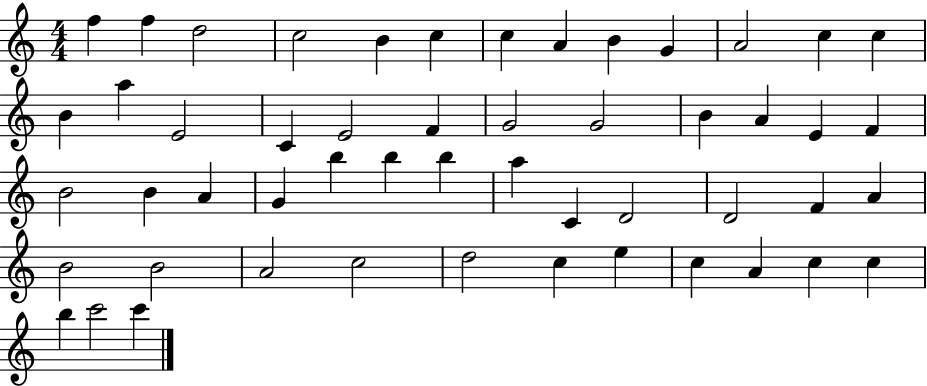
F5/q F5/q D5/h C5/h B4/q C5/q C5/q A4/q B4/q G4/q A4/h C5/q C5/q B4/q A5/q E4/h C4/q E4/h F4/q G4/h G4/h B4/q A4/q E4/q F4/q B4/h B4/q A4/q G4/q B5/q B5/q B5/q A5/q C4/q D4/h D4/h F4/q A4/q B4/h B4/h A4/h C5/h D5/h C5/q E5/q C5/q A4/q C5/q C5/q B5/q C6/h C6/q